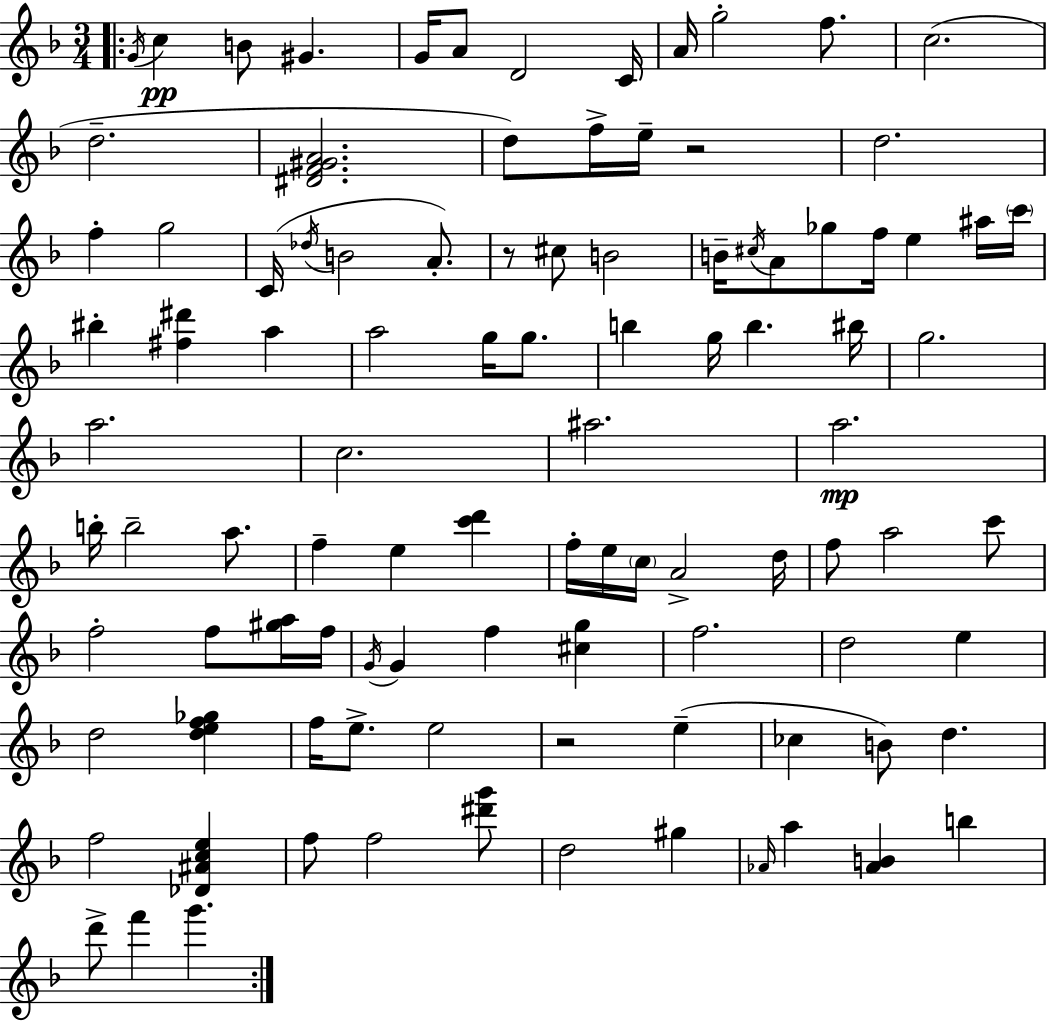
{G4/s} C5/q B4/e G#4/q. G4/s A4/e D4/h C4/s A4/s G5/h F5/e. C5/h. D5/h. [D#4,F4,G#4,A4]/h. D5/e F5/s E5/s R/h D5/h. F5/q G5/h C4/s {Db5/s} B4/h A4/e. R/e C#5/e B4/h B4/s {C#5/s} A4/e Gb5/e F5/s E5/q A#5/s C6/s B#5/q [F#5,D#6]/q A5/q A5/h G5/s G5/e. B5/q G5/s B5/q. B#5/s G5/h. A5/h. C5/h. A#5/h. A5/h. B5/s B5/h A5/e. F5/q E5/q [C6,D6]/q F5/s E5/s C5/s A4/h D5/s F5/e A5/h C6/e F5/h F5/e [G#5,A5]/s F5/s {G4/s} G4/q F5/q [C#5,G5]/q F5/h. D5/h E5/q D5/h [D5,E5,F5,Gb5]/q F5/s E5/e. E5/h R/h E5/q Cb5/q B4/e D5/q. F5/h [Db4,A#4,C5,E5]/q F5/e F5/h [D#6,G6]/e D5/h G#5/q {Ab4/s} A5/q [Ab4,B4]/q B5/q D6/e F6/q G6/q.